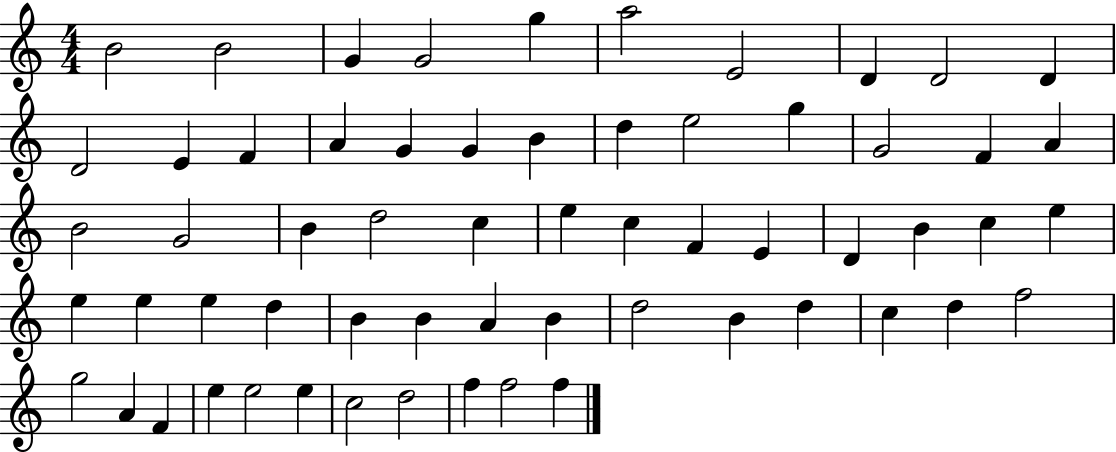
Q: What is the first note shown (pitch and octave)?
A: B4